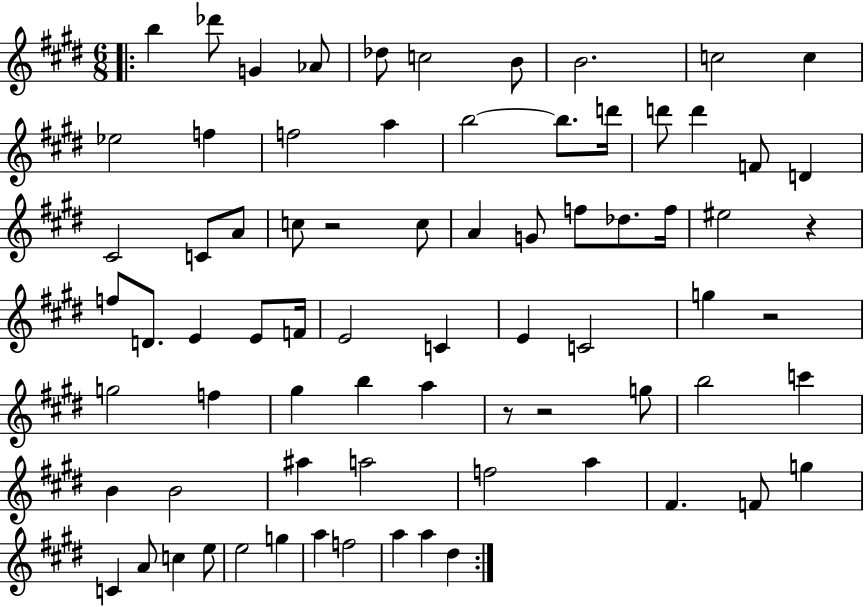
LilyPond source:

{
  \clef treble
  \numericTimeSignature
  \time 6/8
  \key e \major
  \repeat volta 2 { \bar ".|:" b''4 des'''8 g'4 aes'8 | des''8 c''2 b'8 | b'2. | c''2 c''4 | \break ees''2 f''4 | f''2 a''4 | b''2~ b''8. d'''16 | d'''8 d'''4 f'8 d'4 | \break cis'2 c'8 a'8 | c''8 r2 c''8 | a'4 g'8 f''8 des''8. f''16 | eis''2 r4 | \break f''8 d'8. e'4 e'8 f'16 | e'2 c'4 | e'4 c'2 | g''4 r2 | \break g''2 f''4 | gis''4 b''4 a''4 | r8 r2 g''8 | b''2 c'''4 | \break b'4 b'2 | ais''4 a''2 | f''2 a''4 | fis'4. f'8 g''4 | \break c'4 a'8 c''4 e''8 | e''2 g''4 | a''4 f''2 | a''4 a''4 dis''4 | \break }
}